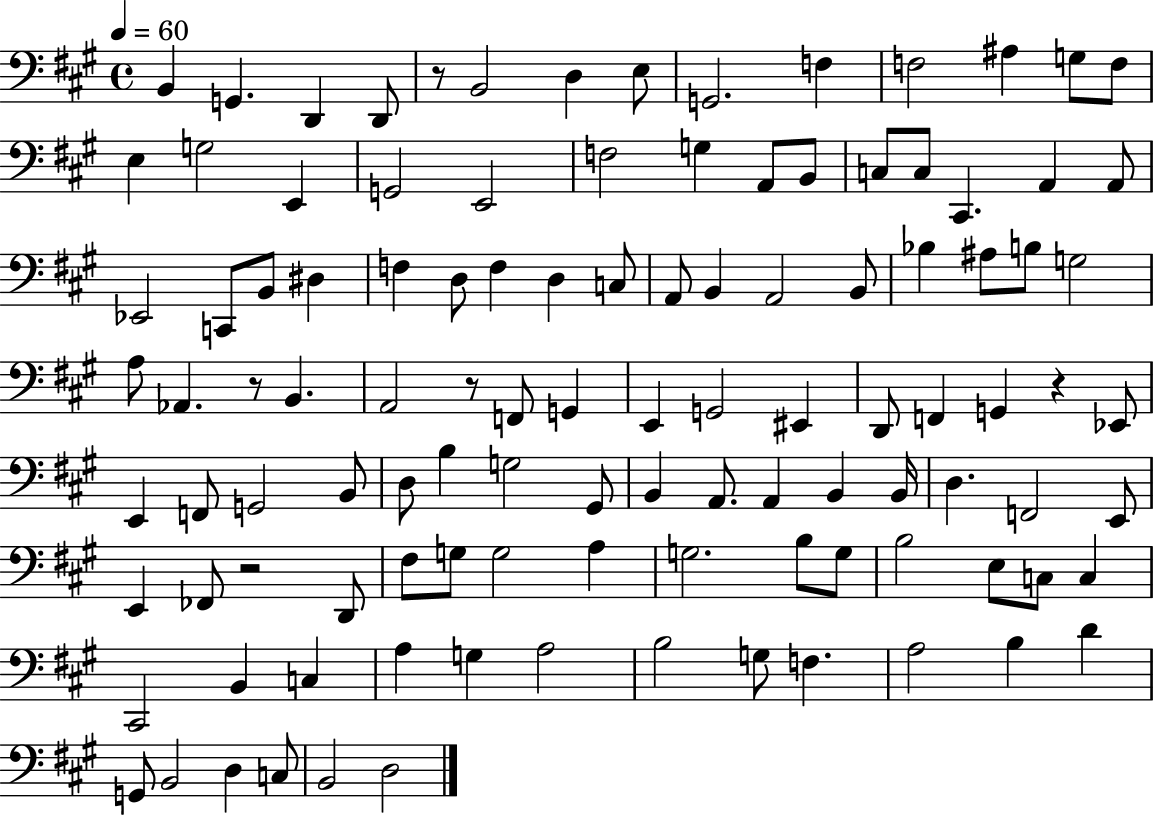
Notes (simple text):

B2/q G2/q. D2/q D2/e R/e B2/h D3/q E3/e G2/h. F3/q F3/h A#3/q G3/e F3/e E3/q G3/h E2/q G2/h E2/h F3/h G3/q A2/e B2/e C3/e C3/e C#2/q. A2/q A2/e Eb2/h C2/e B2/e D#3/q F3/q D3/e F3/q D3/q C3/e A2/e B2/q A2/h B2/e Bb3/q A#3/e B3/e G3/h A3/e Ab2/q. R/e B2/q. A2/h R/e F2/e G2/q E2/q G2/h E#2/q D2/e F2/q G2/q R/q Eb2/e E2/q F2/e G2/h B2/e D3/e B3/q G3/h G#2/e B2/q A2/e. A2/q B2/q B2/s D3/q. F2/h E2/e E2/q Fb2/e R/h D2/e F#3/e G3/e G3/h A3/q G3/h. B3/e G3/e B3/h E3/e C3/e C3/q C#2/h B2/q C3/q A3/q G3/q A3/h B3/h G3/e F3/q. A3/h B3/q D4/q G2/e B2/h D3/q C3/e B2/h D3/h